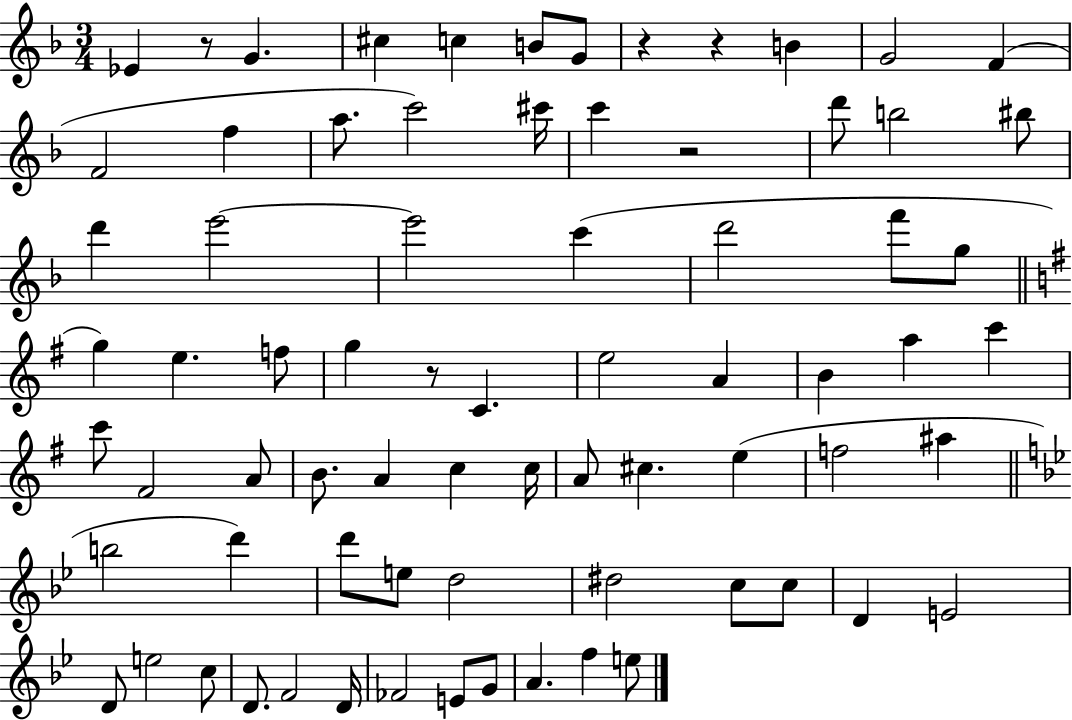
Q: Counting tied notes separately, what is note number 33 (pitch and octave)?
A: B4